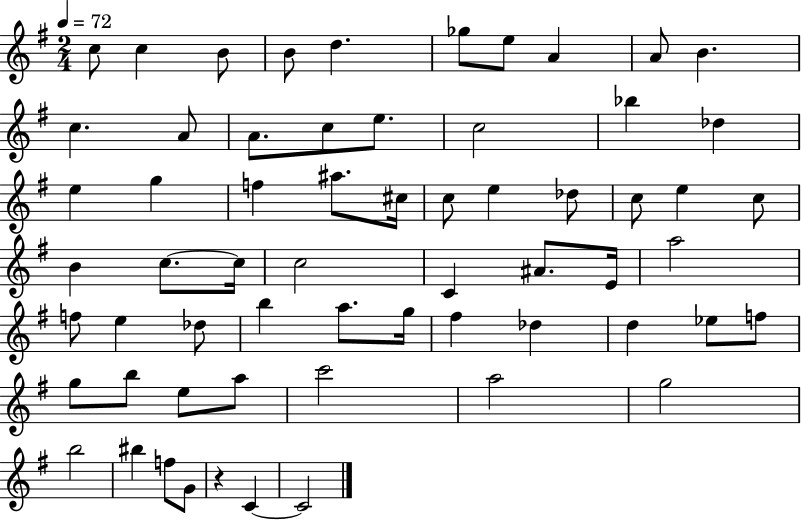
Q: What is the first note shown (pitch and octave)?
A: C5